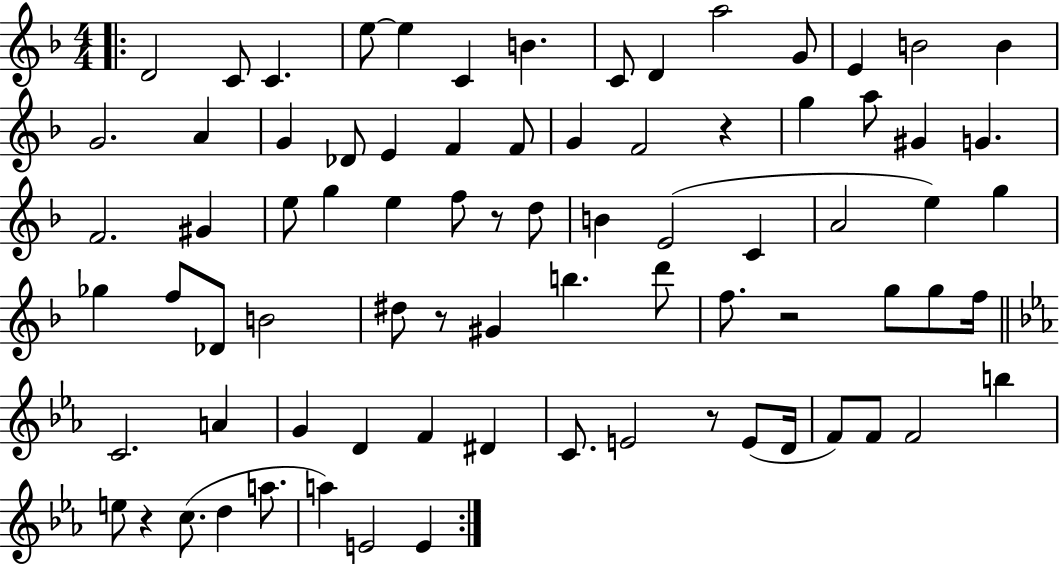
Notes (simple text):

D4/h C4/e C4/q. E5/e E5/q C4/q B4/q. C4/e D4/q A5/h G4/e E4/q B4/h B4/q G4/h. A4/q G4/q Db4/e E4/q F4/q F4/e G4/q F4/h R/q G5/q A5/e G#4/q G4/q. F4/h. G#4/q E5/e G5/q E5/q F5/e R/e D5/e B4/q E4/h C4/q A4/h E5/q G5/q Gb5/q F5/e Db4/e B4/h D#5/e R/e G#4/q B5/q. D6/e F5/e. R/h G5/e G5/e F5/s C4/h. A4/q G4/q D4/q F4/q D#4/q C4/e. E4/h R/e E4/e D4/s F4/e F4/e F4/h B5/q E5/e R/q C5/e. D5/q A5/e. A5/q E4/h E4/q